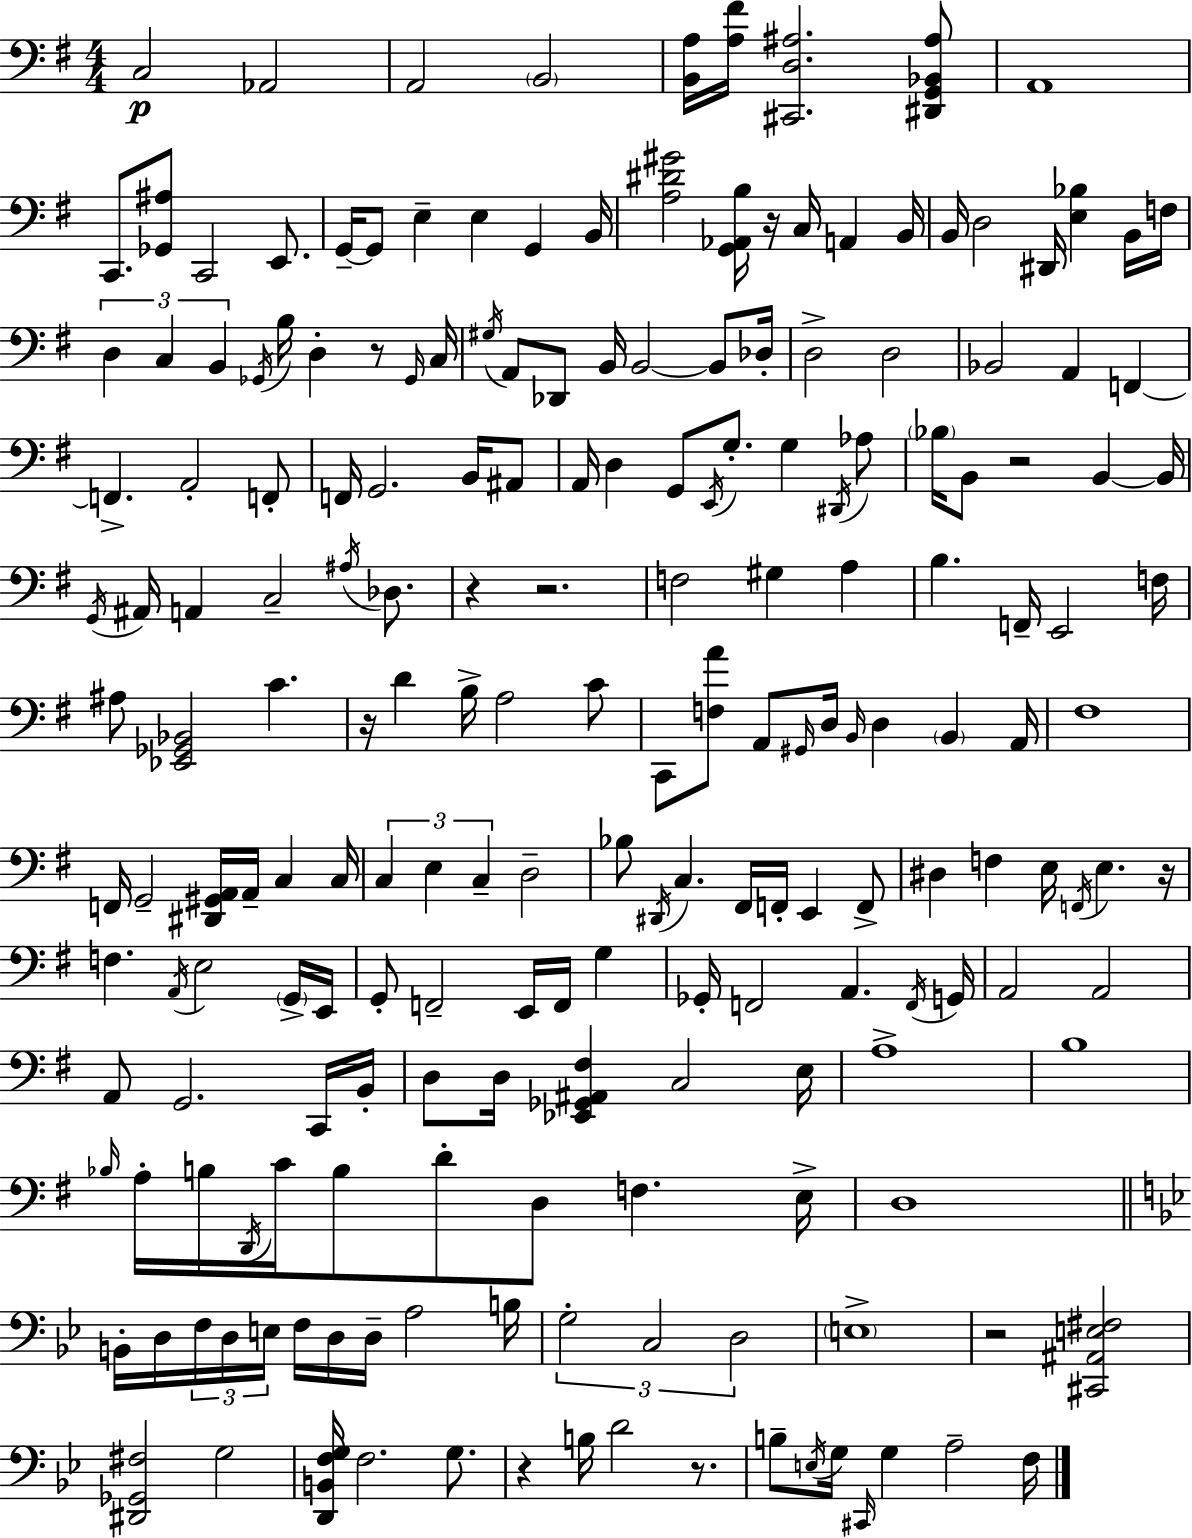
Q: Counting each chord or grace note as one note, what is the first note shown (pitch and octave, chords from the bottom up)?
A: C3